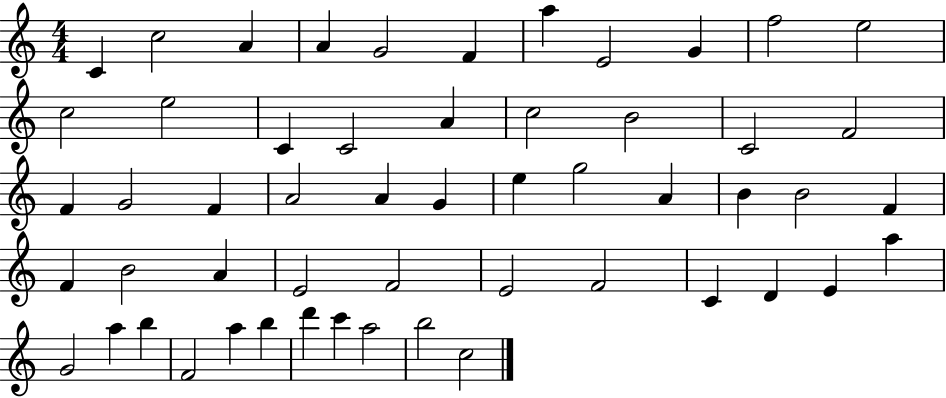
{
  \clef treble
  \numericTimeSignature
  \time 4/4
  \key c \major
  c'4 c''2 a'4 | a'4 g'2 f'4 | a''4 e'2 g'4 | f''2 e''2 | \break c''2 e''2 | c'4 c'2 a'4 | c''2 b'2 | c'2 f'2 | \break f'4 g'2 f'4 | a'2 a'4 g'4 | e''4 g''2 a'4 | b'4 b'2 f'4 | \break f'4 b'2 a'4 | e'2 f'2 | e'2 f'2 | c'4 d'4 e'4 a''4 | \break g'2 a''4 b''4 | f'2 a''4 b''4 | d'''4 c'''4 a''2 | b''2 c''2 | \break \bar "|."
}